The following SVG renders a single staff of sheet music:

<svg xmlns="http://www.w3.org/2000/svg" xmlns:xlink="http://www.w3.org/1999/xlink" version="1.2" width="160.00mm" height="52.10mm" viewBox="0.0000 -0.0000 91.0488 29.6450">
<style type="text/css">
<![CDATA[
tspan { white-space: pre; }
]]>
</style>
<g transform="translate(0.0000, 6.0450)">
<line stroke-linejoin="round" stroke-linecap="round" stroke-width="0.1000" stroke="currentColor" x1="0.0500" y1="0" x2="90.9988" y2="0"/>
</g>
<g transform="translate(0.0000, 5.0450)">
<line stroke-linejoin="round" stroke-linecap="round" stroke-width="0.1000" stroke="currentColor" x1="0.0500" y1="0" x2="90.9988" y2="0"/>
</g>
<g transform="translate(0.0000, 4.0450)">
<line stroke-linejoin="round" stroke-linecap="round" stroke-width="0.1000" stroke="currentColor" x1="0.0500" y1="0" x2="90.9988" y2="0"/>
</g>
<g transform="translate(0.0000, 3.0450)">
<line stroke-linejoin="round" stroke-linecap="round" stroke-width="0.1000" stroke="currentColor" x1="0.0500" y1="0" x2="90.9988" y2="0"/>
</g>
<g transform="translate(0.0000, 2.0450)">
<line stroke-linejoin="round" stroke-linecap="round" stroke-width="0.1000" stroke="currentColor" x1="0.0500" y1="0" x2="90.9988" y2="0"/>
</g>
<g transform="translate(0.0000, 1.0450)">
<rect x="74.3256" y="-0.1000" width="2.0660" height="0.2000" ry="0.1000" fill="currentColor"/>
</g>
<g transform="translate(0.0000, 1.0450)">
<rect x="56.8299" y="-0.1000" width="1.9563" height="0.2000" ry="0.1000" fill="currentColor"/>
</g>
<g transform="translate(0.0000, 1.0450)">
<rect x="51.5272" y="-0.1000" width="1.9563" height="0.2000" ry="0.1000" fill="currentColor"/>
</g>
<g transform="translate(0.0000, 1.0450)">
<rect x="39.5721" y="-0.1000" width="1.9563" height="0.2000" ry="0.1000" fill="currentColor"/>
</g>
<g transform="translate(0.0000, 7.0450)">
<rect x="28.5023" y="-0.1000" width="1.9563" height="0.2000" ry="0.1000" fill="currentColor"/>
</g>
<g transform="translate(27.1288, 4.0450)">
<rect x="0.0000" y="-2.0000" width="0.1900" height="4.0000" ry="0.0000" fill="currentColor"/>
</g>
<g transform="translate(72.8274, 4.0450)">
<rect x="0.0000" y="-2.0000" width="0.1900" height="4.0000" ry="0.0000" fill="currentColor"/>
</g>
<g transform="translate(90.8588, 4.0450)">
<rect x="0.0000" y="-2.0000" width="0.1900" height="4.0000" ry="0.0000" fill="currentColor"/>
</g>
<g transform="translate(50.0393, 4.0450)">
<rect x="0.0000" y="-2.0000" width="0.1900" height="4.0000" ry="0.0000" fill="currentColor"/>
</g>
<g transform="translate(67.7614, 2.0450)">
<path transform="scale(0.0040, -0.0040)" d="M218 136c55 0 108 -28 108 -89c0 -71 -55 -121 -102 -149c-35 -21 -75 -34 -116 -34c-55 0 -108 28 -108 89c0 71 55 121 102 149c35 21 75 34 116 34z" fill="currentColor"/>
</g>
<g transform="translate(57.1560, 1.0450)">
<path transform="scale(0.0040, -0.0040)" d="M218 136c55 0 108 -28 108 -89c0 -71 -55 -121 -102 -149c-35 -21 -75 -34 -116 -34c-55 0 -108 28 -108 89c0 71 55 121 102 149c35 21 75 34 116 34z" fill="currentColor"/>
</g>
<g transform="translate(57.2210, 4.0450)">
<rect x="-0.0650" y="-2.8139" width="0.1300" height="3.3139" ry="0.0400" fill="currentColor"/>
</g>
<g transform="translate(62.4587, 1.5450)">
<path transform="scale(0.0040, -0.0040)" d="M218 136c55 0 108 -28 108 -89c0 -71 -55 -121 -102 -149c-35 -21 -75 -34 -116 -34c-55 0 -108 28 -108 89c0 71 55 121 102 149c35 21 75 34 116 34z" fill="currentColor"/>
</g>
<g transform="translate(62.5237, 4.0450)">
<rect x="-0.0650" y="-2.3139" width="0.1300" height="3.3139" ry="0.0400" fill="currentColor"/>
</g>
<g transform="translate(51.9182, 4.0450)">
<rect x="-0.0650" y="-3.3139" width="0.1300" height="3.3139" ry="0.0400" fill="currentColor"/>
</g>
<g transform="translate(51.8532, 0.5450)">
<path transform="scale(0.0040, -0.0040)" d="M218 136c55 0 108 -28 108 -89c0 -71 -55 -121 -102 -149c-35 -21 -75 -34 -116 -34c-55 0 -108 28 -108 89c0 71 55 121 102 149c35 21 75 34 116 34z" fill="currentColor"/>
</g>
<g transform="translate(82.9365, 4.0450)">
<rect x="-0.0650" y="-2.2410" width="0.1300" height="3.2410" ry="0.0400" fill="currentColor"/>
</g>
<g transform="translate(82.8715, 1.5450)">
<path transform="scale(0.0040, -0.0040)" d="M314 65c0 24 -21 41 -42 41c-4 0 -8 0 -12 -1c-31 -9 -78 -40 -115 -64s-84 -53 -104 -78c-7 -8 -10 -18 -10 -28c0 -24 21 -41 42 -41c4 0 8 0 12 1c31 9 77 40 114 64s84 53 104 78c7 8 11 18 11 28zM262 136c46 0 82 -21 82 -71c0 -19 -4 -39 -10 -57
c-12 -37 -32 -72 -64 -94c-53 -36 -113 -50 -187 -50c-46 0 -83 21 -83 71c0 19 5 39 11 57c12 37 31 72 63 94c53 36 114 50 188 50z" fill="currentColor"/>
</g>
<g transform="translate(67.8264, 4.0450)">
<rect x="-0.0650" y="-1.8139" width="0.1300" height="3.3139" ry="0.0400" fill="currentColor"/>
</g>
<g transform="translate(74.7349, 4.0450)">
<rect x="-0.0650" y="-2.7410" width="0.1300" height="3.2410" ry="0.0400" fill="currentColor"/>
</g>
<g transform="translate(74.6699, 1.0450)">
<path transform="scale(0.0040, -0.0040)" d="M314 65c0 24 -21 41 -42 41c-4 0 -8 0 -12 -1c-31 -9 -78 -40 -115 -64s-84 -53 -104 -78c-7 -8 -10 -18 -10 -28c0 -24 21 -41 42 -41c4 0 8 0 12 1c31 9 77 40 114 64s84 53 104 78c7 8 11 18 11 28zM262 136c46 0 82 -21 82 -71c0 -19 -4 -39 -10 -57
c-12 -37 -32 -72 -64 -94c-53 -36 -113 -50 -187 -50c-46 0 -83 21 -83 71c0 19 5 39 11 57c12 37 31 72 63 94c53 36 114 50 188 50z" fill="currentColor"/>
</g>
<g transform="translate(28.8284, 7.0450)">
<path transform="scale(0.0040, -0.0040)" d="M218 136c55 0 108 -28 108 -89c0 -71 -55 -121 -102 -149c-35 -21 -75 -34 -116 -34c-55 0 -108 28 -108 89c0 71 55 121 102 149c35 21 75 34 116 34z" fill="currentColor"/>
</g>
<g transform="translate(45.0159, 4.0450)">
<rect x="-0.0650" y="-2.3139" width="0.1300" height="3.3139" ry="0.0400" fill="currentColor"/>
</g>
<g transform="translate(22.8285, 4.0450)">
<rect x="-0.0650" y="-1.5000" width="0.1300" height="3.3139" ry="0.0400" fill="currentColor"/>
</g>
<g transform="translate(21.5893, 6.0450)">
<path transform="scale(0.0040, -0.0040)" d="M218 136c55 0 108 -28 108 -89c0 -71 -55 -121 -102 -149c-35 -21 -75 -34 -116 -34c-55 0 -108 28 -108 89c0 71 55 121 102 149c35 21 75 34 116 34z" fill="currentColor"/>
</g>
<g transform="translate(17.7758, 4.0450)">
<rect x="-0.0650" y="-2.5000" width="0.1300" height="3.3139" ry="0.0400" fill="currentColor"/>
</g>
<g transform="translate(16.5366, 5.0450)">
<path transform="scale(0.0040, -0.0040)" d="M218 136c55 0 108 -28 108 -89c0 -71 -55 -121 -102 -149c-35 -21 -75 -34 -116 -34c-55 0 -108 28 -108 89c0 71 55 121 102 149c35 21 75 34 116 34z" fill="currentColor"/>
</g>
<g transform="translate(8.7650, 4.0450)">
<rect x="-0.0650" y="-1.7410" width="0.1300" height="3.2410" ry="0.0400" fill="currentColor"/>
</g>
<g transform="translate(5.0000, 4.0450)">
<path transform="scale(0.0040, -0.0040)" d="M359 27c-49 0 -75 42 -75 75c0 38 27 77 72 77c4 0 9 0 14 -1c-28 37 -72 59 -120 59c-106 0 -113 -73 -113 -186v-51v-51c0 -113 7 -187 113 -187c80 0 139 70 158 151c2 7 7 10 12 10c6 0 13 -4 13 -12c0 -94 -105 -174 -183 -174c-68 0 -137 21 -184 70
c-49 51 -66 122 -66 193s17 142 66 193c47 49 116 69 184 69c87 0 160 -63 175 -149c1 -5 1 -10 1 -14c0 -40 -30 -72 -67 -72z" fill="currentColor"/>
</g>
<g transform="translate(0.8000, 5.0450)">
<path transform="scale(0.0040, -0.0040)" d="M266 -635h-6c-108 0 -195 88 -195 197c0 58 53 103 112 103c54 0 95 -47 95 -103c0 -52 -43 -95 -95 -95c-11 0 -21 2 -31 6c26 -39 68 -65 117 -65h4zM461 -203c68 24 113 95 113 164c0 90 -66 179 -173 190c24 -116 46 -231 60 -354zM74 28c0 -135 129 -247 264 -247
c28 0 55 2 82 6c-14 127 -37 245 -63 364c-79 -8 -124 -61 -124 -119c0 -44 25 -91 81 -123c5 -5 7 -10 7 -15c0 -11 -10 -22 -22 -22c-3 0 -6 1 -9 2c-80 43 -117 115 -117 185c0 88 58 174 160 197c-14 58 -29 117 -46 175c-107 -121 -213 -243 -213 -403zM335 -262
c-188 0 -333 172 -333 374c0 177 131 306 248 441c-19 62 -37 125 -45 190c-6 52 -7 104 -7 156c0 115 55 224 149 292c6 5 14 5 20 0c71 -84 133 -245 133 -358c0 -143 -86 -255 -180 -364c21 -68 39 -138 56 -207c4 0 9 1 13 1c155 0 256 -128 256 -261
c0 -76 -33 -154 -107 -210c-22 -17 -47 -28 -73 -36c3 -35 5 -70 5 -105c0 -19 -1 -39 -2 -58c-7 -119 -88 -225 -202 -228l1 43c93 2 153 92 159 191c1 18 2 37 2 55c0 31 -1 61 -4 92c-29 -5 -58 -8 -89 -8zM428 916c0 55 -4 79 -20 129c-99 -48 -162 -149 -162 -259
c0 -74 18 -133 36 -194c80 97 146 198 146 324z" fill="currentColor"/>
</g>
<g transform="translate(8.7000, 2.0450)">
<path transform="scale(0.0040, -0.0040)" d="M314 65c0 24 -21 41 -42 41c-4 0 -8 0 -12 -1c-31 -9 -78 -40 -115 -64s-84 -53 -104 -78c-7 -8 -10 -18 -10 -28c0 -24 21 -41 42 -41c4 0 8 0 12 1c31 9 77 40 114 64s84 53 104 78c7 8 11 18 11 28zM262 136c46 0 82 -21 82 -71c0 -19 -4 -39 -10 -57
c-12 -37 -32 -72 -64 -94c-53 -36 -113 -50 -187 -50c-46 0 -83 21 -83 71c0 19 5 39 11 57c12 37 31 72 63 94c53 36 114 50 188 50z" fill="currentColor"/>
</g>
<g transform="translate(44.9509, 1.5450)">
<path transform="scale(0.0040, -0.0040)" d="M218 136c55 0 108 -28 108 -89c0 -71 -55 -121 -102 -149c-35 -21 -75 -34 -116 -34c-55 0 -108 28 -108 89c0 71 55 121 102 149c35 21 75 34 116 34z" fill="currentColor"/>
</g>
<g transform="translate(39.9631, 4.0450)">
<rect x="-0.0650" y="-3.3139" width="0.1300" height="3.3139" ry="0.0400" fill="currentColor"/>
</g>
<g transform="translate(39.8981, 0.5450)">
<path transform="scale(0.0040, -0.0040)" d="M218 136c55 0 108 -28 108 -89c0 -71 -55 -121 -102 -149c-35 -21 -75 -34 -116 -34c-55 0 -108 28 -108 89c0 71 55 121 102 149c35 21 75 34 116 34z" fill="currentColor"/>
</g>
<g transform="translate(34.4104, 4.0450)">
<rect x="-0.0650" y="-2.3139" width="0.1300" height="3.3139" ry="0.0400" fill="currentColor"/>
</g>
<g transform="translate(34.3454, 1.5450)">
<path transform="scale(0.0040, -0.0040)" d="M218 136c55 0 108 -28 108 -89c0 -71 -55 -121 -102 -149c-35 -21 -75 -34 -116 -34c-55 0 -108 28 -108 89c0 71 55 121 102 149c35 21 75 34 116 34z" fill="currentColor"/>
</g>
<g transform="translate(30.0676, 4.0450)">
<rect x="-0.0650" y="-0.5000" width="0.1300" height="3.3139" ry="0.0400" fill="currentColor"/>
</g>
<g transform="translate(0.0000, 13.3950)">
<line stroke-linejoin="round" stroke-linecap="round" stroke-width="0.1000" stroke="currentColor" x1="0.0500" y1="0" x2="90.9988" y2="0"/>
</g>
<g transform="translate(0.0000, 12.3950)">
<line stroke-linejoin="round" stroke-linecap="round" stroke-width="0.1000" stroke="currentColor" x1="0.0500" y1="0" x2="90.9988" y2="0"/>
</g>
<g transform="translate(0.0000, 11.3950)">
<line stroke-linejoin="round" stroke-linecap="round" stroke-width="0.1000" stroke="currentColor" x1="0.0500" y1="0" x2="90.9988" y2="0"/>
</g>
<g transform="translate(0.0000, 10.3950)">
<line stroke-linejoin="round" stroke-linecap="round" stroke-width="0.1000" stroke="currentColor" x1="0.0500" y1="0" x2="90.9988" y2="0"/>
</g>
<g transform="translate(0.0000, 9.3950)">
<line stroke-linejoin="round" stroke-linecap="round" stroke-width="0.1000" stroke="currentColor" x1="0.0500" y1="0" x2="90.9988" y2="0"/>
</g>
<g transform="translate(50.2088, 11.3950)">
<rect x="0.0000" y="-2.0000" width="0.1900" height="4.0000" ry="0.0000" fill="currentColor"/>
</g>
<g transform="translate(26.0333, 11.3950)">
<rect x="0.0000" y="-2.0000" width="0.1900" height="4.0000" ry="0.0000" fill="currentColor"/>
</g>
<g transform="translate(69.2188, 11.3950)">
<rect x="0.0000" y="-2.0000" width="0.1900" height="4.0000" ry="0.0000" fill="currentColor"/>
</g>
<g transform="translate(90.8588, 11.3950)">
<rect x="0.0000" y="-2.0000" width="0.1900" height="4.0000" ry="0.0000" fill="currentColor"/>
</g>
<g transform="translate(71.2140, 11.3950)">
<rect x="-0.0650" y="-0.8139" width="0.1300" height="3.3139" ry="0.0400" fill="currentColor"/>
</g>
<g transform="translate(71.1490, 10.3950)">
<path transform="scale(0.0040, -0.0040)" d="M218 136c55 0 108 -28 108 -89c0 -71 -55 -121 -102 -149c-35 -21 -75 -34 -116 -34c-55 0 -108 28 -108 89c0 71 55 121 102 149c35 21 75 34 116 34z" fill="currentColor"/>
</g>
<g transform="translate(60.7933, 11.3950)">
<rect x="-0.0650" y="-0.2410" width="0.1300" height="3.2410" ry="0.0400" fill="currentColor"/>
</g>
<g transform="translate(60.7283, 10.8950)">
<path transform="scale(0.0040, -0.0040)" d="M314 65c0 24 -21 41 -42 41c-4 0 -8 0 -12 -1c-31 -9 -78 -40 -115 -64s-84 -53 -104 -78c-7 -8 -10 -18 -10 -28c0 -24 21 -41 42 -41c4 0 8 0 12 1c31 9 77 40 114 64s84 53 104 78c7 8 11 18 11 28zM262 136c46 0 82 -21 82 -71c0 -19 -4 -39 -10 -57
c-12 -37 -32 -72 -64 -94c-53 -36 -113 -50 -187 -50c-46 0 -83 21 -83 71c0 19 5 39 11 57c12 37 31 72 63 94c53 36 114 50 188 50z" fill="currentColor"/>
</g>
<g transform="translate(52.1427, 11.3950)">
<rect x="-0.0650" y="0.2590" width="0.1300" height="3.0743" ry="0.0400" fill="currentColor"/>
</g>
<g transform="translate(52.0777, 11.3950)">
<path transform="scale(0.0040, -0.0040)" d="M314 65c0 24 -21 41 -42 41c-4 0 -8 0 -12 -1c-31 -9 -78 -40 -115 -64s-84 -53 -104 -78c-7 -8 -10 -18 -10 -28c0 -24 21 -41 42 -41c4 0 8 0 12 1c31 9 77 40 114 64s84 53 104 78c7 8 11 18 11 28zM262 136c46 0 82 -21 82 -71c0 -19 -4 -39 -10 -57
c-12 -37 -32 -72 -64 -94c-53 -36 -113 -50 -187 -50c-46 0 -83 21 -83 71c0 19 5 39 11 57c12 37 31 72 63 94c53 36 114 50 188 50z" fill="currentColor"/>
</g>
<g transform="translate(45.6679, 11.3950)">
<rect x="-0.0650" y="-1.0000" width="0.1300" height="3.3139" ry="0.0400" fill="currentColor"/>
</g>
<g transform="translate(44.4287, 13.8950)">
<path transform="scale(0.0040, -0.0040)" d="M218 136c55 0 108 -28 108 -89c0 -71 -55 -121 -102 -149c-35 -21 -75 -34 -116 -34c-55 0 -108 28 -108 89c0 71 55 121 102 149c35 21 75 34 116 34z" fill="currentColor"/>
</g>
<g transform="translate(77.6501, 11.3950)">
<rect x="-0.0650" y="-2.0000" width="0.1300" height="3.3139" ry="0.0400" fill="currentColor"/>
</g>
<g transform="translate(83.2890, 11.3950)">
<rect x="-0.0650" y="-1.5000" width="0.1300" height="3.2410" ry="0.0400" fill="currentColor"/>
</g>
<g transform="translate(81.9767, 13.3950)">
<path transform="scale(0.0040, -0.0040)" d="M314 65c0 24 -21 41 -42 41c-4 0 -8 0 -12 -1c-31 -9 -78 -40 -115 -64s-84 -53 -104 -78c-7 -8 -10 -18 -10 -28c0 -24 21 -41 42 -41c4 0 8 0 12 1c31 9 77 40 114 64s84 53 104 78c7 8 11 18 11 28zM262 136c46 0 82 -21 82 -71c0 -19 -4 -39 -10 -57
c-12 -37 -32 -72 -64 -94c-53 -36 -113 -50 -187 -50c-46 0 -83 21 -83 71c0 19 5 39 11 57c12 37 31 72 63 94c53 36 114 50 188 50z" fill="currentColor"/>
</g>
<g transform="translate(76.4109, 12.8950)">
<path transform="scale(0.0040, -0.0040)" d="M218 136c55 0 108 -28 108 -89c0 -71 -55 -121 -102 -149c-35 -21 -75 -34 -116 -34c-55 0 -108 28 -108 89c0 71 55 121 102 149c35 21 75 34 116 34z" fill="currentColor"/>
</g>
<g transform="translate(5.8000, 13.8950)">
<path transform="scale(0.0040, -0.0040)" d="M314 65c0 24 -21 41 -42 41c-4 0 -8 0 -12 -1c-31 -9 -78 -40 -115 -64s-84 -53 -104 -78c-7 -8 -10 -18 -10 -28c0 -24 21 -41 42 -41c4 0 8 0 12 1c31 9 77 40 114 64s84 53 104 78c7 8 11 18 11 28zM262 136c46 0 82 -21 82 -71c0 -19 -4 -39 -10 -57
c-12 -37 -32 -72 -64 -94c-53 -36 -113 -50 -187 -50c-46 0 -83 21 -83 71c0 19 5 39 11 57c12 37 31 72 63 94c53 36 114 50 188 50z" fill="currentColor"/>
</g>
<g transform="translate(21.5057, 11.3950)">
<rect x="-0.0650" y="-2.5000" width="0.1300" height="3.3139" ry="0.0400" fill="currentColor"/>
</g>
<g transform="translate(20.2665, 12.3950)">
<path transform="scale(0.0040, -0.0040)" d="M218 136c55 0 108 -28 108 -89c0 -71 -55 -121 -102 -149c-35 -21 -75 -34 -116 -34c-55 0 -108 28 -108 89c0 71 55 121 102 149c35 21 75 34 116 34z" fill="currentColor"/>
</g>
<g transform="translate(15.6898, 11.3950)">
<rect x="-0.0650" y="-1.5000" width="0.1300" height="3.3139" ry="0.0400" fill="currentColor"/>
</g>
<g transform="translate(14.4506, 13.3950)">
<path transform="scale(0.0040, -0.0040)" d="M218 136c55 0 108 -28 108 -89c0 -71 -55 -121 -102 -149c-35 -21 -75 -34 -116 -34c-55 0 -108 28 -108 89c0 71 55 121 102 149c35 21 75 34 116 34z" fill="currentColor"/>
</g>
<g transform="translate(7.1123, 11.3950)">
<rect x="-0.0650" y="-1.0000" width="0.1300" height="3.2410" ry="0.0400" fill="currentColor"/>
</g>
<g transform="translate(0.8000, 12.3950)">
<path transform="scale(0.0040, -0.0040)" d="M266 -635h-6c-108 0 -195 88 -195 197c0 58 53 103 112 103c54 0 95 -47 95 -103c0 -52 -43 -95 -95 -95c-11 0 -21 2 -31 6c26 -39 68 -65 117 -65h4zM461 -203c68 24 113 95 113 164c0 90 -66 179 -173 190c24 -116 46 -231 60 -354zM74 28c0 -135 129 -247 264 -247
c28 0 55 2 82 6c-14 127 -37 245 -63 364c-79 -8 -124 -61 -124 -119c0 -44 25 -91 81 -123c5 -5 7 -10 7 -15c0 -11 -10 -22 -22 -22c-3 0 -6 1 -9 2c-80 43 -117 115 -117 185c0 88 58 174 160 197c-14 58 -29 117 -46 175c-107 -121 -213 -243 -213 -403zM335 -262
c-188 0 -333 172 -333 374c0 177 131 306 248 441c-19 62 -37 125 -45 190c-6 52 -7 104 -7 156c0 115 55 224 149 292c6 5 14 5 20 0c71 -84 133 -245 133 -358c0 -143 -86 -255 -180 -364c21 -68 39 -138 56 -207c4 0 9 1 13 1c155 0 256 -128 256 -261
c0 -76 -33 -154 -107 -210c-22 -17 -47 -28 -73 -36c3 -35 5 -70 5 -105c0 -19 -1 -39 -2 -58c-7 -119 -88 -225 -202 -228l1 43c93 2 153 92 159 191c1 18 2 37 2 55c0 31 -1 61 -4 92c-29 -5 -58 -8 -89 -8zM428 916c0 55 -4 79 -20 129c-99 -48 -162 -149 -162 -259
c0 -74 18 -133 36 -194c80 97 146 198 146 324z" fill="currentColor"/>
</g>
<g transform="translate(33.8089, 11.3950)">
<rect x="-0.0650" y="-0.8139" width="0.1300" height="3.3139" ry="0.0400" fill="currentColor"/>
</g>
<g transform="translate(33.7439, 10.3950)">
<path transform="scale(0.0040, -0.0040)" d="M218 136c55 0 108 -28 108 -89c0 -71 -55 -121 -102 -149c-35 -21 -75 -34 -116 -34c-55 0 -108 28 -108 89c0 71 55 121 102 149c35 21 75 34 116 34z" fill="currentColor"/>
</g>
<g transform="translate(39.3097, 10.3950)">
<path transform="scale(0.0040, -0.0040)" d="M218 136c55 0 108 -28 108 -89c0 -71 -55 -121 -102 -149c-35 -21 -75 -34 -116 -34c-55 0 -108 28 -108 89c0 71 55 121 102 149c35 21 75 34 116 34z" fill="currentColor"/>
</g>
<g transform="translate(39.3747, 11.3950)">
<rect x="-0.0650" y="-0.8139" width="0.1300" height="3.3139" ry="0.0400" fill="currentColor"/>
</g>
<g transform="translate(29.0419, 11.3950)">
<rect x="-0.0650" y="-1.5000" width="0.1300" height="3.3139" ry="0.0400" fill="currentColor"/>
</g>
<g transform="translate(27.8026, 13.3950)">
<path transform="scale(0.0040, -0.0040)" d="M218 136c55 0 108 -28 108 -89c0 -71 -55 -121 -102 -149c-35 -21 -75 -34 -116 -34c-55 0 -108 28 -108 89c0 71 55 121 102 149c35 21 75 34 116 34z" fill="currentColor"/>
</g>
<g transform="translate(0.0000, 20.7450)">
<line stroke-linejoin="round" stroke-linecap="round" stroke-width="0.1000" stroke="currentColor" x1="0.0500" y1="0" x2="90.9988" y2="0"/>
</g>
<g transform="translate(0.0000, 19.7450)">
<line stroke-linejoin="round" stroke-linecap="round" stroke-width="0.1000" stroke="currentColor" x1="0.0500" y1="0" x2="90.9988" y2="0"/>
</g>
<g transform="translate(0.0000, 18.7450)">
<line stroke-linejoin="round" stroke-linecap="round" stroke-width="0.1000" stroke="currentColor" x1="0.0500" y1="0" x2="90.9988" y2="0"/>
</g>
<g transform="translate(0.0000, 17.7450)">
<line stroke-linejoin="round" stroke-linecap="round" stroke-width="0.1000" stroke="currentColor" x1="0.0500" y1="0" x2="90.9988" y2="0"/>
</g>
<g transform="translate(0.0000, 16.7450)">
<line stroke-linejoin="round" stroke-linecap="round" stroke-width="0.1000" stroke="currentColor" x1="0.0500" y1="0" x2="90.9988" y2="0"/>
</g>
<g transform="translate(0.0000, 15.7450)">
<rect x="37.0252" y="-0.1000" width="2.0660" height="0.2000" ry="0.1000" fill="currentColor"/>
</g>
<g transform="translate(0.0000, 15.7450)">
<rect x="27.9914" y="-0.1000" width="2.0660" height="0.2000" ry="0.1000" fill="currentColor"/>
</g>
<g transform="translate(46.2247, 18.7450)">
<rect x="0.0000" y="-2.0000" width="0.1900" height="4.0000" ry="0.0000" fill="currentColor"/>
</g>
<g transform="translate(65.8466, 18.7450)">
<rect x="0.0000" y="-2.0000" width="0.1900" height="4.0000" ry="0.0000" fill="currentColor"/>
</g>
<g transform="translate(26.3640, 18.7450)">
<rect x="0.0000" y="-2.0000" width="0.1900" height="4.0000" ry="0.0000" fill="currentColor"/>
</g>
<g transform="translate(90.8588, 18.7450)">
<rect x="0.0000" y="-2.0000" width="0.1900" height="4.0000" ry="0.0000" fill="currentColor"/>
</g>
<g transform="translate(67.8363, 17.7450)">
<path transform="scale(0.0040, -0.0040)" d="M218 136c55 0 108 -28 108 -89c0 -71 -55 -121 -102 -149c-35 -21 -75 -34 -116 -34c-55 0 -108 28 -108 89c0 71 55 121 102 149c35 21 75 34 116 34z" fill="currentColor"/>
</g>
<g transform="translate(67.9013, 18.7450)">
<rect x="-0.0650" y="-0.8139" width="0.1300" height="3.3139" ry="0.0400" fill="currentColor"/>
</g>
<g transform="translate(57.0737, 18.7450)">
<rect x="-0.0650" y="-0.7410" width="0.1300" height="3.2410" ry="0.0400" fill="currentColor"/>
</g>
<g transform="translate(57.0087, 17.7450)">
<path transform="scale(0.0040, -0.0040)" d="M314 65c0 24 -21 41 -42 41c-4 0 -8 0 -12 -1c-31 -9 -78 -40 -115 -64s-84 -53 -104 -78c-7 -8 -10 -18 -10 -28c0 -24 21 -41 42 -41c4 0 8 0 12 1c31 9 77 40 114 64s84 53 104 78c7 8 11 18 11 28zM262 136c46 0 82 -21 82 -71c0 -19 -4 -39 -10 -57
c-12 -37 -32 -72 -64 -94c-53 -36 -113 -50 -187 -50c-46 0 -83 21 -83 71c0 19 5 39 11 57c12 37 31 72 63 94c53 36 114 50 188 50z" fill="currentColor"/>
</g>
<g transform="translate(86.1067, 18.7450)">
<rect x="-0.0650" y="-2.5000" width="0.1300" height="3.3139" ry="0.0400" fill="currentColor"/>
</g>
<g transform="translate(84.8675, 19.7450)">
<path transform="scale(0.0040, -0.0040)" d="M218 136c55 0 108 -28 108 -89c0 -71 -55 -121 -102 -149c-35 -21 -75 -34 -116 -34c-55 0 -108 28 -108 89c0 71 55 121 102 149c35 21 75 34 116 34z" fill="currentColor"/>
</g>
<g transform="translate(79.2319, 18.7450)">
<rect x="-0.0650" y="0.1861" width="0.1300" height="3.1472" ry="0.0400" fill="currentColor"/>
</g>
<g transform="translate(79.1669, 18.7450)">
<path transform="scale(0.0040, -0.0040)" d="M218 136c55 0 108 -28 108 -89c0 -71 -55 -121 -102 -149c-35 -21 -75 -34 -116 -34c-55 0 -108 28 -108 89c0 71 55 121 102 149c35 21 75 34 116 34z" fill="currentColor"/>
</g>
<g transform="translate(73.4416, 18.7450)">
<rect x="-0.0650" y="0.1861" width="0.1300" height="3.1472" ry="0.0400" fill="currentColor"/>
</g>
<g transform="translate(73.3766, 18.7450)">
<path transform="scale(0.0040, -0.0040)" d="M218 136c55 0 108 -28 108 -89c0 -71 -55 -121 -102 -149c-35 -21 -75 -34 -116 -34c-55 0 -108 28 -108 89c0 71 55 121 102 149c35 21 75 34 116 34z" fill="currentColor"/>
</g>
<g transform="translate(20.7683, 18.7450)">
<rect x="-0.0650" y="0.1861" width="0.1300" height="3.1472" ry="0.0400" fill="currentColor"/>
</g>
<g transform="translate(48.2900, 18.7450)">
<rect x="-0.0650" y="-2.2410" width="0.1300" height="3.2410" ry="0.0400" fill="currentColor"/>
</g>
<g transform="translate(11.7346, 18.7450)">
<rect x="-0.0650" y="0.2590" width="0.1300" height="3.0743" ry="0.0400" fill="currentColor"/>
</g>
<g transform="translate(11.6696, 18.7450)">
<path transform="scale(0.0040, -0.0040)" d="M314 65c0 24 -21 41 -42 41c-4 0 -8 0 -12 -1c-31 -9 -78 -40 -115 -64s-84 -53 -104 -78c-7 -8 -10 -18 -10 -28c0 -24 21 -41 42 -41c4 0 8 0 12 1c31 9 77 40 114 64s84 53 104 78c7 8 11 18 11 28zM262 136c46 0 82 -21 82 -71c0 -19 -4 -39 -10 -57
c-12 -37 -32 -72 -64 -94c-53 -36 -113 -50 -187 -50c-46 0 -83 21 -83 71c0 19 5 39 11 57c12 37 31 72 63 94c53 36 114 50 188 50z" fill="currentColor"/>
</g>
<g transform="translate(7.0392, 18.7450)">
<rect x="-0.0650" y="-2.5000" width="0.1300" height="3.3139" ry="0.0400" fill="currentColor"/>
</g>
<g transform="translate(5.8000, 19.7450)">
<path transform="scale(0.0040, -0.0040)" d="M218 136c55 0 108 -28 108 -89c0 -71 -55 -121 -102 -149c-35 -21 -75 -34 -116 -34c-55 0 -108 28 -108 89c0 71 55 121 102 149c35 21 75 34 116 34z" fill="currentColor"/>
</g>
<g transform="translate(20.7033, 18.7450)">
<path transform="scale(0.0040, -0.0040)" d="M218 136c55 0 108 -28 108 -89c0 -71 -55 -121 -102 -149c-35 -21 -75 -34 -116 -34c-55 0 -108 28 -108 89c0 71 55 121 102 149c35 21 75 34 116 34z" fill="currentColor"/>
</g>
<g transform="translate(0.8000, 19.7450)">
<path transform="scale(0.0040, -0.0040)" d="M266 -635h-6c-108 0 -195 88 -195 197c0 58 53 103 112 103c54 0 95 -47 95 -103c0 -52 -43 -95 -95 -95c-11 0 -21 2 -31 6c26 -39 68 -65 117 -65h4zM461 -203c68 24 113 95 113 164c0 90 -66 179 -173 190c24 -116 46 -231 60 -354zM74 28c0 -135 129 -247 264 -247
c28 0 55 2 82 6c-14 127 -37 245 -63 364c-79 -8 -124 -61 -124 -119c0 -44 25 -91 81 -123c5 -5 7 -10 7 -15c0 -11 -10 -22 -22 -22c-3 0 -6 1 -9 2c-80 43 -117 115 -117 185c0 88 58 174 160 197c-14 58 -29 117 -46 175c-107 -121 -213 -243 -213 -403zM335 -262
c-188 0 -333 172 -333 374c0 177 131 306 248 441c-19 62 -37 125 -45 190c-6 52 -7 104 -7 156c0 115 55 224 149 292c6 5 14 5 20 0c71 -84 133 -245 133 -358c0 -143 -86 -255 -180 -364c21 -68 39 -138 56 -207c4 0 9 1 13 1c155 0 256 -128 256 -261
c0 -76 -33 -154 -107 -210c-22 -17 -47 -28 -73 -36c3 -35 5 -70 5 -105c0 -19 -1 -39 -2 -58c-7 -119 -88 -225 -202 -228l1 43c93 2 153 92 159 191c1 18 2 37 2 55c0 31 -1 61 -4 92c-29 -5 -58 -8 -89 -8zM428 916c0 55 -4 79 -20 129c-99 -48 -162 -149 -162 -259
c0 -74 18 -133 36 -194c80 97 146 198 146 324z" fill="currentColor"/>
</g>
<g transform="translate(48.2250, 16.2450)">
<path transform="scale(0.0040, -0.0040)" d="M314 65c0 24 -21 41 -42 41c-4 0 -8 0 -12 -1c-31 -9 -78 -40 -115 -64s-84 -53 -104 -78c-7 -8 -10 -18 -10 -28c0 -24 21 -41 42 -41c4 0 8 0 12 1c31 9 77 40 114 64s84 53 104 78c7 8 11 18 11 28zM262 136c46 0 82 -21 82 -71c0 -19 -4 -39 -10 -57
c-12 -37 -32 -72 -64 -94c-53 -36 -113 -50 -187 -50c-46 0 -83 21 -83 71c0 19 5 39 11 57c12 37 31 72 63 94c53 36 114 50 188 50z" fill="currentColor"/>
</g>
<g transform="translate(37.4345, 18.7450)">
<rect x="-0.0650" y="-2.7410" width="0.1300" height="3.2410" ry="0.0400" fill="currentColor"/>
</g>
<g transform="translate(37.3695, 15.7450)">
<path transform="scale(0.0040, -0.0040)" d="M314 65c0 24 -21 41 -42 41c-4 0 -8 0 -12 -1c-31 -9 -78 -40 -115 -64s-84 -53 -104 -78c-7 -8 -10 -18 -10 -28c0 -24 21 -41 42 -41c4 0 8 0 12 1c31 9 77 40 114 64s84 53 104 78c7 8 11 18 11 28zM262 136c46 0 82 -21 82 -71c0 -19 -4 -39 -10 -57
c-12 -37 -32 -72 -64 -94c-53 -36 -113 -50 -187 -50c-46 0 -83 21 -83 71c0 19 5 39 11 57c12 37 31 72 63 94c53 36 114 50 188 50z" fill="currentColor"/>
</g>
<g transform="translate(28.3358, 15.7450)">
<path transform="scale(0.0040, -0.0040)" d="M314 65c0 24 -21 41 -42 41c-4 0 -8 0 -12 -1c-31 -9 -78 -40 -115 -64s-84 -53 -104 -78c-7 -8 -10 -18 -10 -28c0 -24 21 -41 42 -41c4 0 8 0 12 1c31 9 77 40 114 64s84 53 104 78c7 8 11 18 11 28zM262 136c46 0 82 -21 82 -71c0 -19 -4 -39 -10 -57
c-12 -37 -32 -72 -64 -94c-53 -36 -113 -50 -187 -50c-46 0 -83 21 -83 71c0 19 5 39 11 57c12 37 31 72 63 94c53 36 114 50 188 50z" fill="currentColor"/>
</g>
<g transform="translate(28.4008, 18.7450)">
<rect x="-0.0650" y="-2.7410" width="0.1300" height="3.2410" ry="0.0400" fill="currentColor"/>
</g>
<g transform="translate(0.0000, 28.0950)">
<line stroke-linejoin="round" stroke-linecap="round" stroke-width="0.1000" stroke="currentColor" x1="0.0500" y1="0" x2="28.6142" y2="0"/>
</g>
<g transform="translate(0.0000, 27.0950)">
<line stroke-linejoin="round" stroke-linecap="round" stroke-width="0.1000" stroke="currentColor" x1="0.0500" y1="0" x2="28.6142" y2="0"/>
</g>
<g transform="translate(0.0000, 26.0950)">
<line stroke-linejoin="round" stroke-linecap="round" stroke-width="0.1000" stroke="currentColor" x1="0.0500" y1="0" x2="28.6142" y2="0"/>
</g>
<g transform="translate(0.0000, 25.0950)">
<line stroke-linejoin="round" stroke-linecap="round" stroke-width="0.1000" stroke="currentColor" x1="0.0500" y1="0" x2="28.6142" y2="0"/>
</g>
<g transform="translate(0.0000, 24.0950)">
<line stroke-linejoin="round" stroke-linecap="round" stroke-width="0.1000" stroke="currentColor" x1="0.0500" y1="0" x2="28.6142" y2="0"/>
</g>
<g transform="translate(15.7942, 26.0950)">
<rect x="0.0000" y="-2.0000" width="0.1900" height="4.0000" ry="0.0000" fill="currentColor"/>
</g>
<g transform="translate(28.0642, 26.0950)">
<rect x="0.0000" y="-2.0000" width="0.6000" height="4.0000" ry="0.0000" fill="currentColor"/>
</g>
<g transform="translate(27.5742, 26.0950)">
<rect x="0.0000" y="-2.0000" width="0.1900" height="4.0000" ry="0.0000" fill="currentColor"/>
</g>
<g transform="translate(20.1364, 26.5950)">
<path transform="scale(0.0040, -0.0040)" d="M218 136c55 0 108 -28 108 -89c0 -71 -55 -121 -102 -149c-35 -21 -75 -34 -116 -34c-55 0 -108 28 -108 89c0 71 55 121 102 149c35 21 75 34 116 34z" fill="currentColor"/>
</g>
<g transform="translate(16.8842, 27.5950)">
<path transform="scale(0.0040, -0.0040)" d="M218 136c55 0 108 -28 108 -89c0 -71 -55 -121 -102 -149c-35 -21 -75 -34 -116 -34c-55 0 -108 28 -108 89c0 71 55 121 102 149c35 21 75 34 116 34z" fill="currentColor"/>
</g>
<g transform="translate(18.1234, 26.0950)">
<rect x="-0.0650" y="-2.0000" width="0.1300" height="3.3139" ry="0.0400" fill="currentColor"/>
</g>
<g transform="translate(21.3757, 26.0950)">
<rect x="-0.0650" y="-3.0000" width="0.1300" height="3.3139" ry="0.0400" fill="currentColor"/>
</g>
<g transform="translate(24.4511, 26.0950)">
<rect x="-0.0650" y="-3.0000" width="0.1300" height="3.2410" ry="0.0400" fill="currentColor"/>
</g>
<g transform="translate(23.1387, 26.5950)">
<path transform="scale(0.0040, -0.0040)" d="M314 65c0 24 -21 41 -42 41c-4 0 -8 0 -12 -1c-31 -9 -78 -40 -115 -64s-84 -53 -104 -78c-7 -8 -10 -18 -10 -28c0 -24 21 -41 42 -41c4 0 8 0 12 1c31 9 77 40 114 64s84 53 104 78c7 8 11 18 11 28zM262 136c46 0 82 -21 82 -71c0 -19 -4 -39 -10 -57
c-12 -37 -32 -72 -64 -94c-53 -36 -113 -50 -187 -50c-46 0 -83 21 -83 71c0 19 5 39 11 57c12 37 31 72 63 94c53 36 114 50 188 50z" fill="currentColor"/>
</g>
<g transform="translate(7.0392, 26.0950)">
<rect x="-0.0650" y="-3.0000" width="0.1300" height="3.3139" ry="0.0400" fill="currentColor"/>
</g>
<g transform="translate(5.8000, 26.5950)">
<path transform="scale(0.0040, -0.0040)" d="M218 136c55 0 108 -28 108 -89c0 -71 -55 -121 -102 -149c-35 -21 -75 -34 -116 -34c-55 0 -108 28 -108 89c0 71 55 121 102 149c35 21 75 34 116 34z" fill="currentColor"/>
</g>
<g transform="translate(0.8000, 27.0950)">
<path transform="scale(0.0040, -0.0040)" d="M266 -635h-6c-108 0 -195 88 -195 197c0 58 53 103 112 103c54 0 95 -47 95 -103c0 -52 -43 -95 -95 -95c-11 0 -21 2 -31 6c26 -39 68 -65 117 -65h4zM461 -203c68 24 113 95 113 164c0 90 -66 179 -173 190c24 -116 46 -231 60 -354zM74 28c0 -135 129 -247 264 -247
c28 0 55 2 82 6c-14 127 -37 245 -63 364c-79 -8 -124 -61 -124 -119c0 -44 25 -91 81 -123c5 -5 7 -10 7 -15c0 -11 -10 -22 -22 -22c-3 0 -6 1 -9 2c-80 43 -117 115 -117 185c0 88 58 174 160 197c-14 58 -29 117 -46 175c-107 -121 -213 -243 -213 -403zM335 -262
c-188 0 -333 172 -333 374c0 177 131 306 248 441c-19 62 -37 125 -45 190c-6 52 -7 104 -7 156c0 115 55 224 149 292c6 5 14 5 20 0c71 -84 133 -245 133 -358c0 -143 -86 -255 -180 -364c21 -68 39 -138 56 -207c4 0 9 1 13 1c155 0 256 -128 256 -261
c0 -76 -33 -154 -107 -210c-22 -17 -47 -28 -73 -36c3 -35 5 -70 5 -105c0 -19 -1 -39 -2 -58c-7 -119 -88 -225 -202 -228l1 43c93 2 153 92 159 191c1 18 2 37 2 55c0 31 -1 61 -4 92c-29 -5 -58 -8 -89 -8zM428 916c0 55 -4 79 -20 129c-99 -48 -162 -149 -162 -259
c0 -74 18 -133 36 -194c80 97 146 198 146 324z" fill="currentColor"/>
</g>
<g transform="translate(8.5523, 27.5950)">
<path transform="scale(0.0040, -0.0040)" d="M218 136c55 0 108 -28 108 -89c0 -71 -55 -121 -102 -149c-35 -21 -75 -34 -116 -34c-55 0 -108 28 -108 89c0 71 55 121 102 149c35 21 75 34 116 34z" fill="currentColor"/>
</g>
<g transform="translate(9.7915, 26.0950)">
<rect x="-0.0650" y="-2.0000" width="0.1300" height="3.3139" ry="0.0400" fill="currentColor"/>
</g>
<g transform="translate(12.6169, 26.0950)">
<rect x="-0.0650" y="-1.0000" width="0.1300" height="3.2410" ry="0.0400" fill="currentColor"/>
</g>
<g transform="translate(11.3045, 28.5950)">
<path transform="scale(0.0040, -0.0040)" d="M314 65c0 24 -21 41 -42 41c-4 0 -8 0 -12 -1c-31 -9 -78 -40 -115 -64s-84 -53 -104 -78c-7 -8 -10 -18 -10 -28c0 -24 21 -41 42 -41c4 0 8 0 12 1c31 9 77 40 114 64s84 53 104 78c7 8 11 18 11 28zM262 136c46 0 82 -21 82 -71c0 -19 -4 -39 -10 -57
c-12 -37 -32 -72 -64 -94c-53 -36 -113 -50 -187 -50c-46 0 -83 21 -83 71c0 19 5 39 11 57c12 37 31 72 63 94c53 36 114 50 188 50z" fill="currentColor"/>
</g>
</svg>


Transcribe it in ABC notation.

X:1
T:
M:C
L:1/8
K:C
f4 G2 E2 | C2 g2 b2 g2 | b2 a2 g2 f2 | a4 g4 |
D4 E2 G2 | E2 d2 d2 D2 | B4 c4 | d2 F2 E4 |
G2 B4 B2 | a4 a4 | g4 d4 | d2 B2 B2 G2 |
A2 F2 D4 | F2 A2 A4 |]